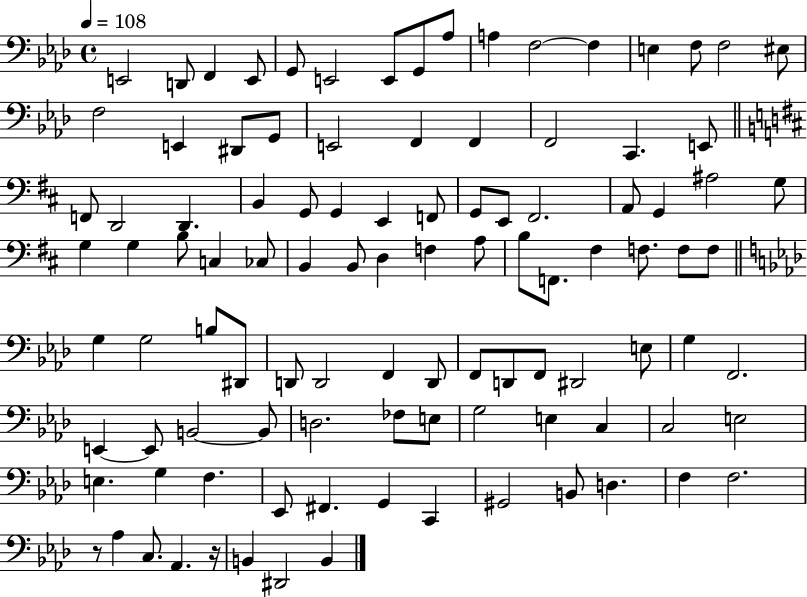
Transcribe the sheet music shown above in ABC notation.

X:1
T:
M:C
L:1/8
Q:1/4=108
K:Ab clef=bass
=E,,4 =D,, F,,2 =E,, | G,, =E,,4 =E,, G,, A, | =A,2 F,4- F,2 | =E,2 F, F,4 ^E, |
F,4 =E,,2 ^D,, G,, | =E,,4 F,,2 F,,2 | F,,4 C,,3 =E,, ||
K:D clef=bass
=F,, D,,4 D,,3 | B,,2 G,, G,,2 E,,2 =F,, | G,, E,, F,,6 | A,, G,,2 ^A,4 G, |
G,2 G,2 B, =C,2 _C, | B,,2 B,, D,2 =F,2 A, | B, =F,,3/2 ^F,2 =F,3/2 =F, =F, ||
K:Ab clef=bass
G,2 G,4 =B, ^D,, | =D,, =D,,4 F,,2 =D,, | F,, =D,, F,, ^D,,4 =E, | G,2 F,,6 |
=E,,2- =E,, =B,,4- =B,, | =D,6 _F, =E, | G,4 =E,2 C,2 | C,4 =E,4 |
=E,3 G,2 F,3 | E,, ^F,,3 G,,2 C,,2 | ^G,,4 =B,, =D,3 | F,2 F,6 |
z A,2 C,3/2 A,,3 z/2 | =B,,2 ^D,,4 =B,,2 |]